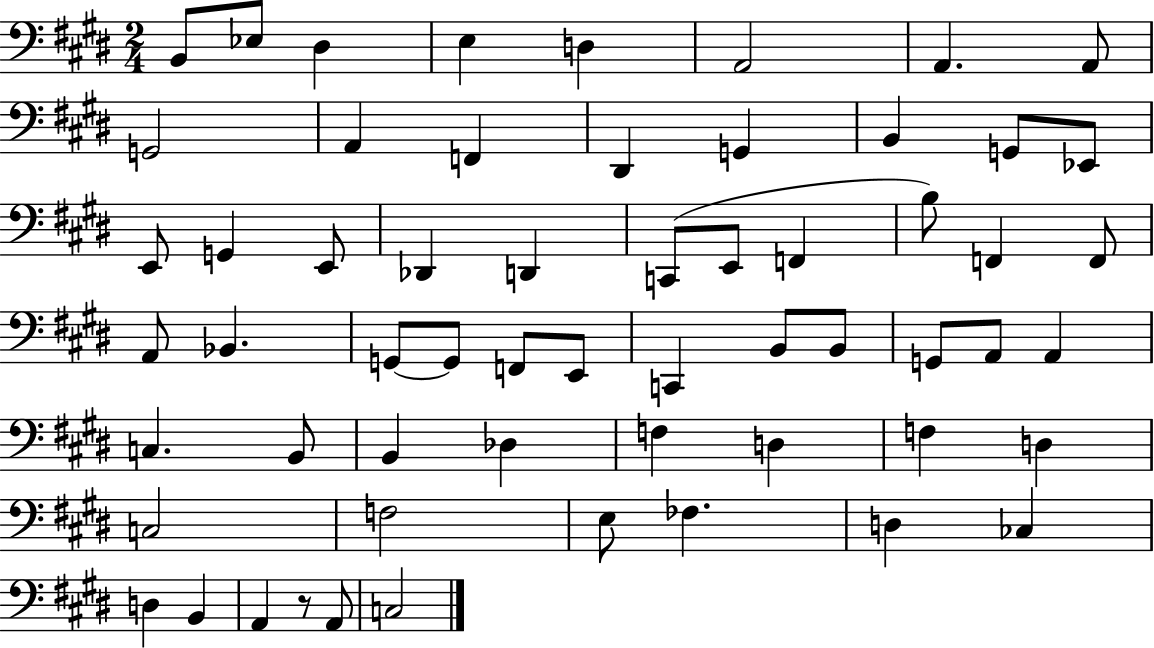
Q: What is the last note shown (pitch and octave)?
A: C3